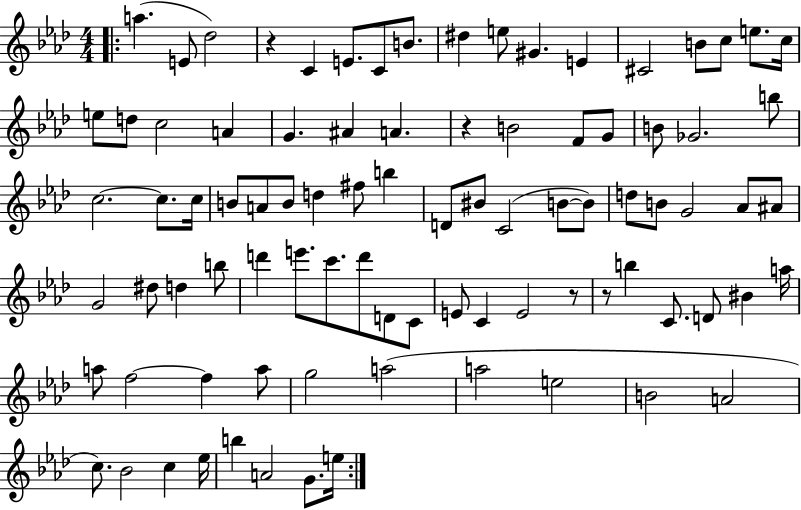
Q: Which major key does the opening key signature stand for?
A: Ab major